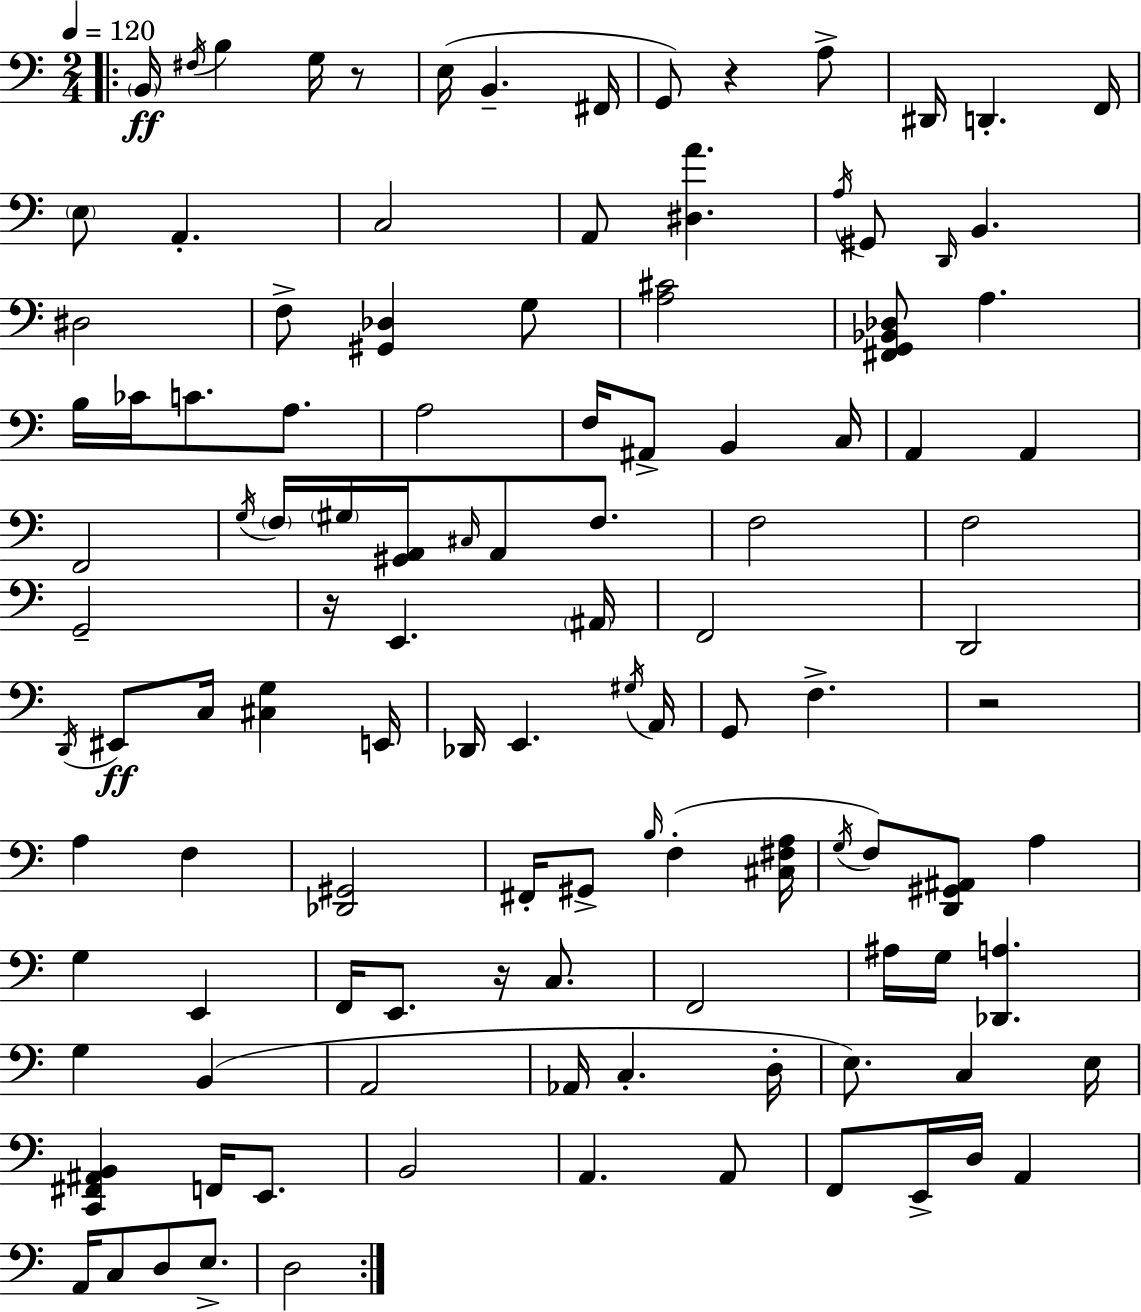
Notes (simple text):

B2/s {F#3/s} B3/q G3/s R/e E3/s B2/q. F#2/s G2/e R/q A3/e D#2/s D2/q. F2/s E3/e A2/q. C3/h A2/e [D#3,A4]/q. {A3/s} G#2/e {D2/s} B2/q. D#3/h F3/e [G#2,Db3]/q G3/e [A3,C#4]/h [F#2,G2,Bb2,Db3]/e A3/q. B3/s Cb4/s C4/e. A3/e. A3/h F3/s A#2/e B2/q C3/s A2/q A2/q F2/h {G3/s} F3/s G#3/s [G#2,A2]/s {C#3/s} A2/e F3/e. F3/h F3/h G2/h R/s E2/q. A#2/s F2/h D2/h {D2/s} E#2/e C3/s [C#3,G3]/q E2/s Db2/s E2/q. {G#3/s} A2/s G2/e F3/q. R/h A3/q F3/q [Db2,G#2]/h F#2/s G#2/e {B3/s} F3/q [C#3,F#3,A3]/s {G3/s} F3/e [D2,G#2,A#2]/e A3/q G3/q E2/q F2/s E2/e. R/s C3/e. F2/h A#3/s G3/s [Db2,A3]/q. G3/q B2/q A2/h Ab2/s C3/q. D3/s E3/e. C3/q E3/s [C2,F#2,A#2,B2]/q F2/s E2/e. B2/h A2/q. A2/e F2/e E2/s D3/s A2/q A2/s C3/e D3/e E3/e. D3/h